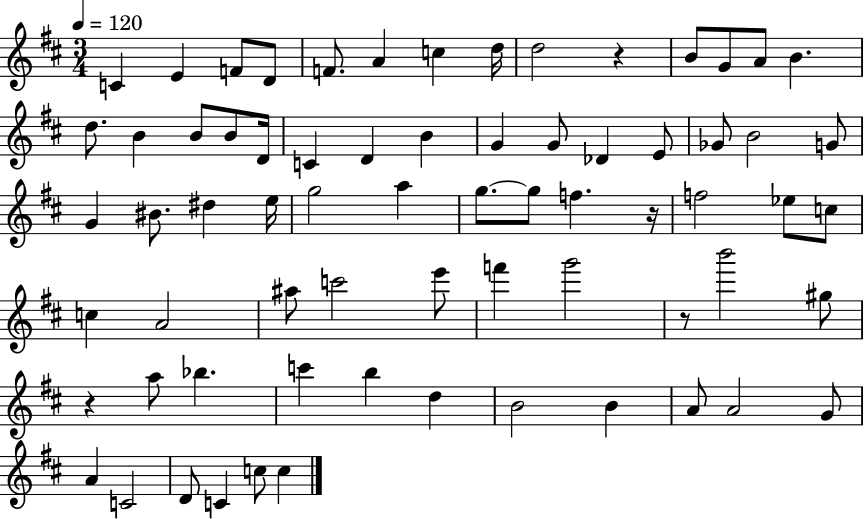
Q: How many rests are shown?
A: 4